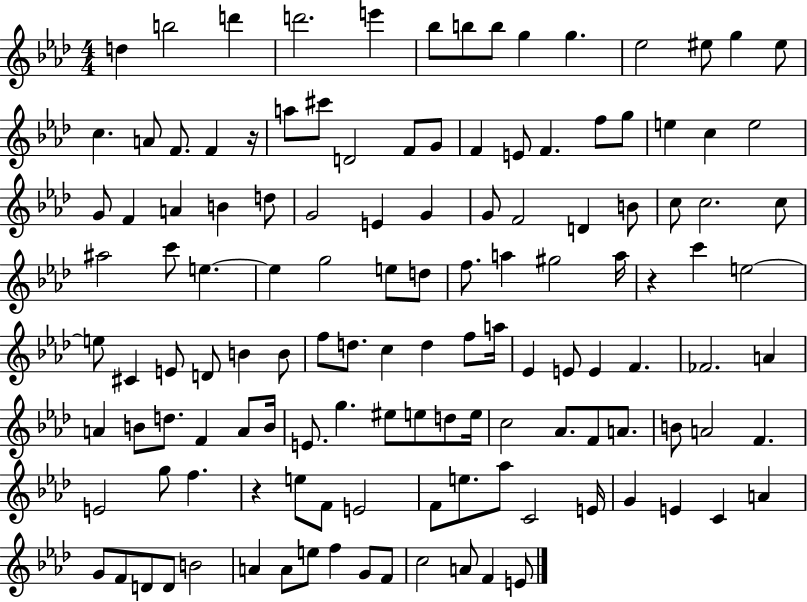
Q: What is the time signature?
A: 4/4